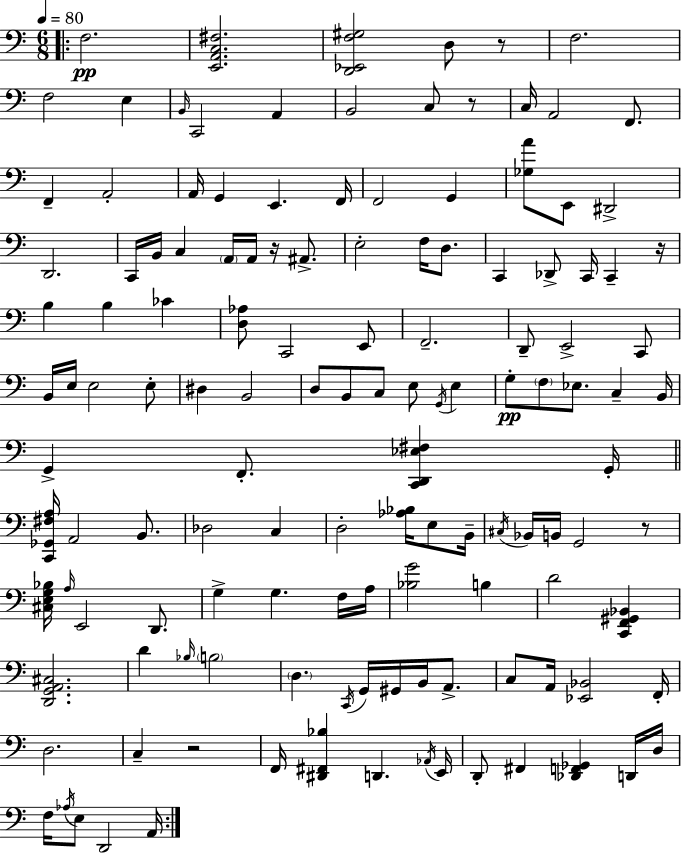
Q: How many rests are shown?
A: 6